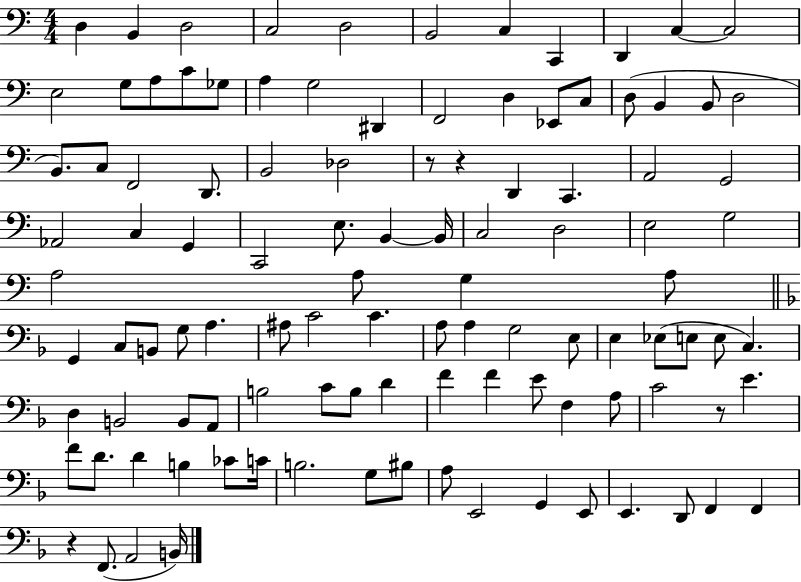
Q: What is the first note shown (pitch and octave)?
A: D3